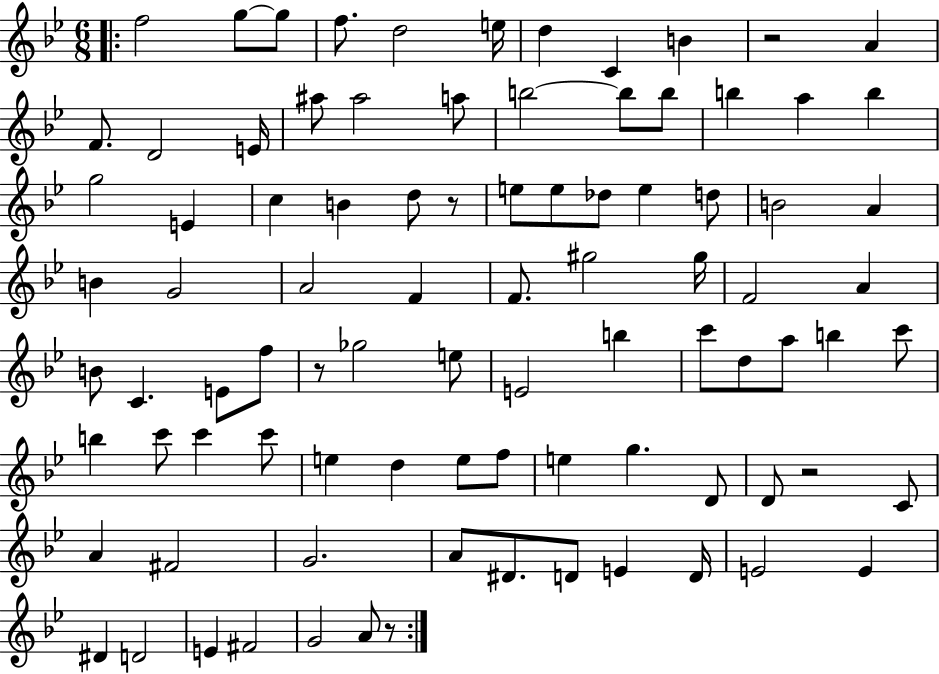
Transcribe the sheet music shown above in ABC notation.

X:1
T:
M:6/8
L:1/8
K:Bb
|: f4 g- g | f3/2 d4 =e/2 | d2 C2 =B2 | z4 A2 |
F3/2 D4 =E/2 | ^a ^a4 =a | =b4- =b =b | =b2 a2 =b2 |
g4 =E2 | c2 =B2 d z | =e =e _d =e2 =d | =B4 A2 |
=B2 G4 | A4 F2 | F3/2 ^g4 ^g/2 | F4 A2 |
=B C3 =E f | z _g4 =e | =E4 =b2 | c' d a =b2 c' |
=b2 c' c'2 c' | =e2 d2 =e f | =e2 g3 D | D z4 C |
A2 ^F4 | G6 | A ^D3/2 =D =E2 =D/2 | =E4 =E2 |
^D2 =D4 | =E2 ^F4 | G4 A z :|